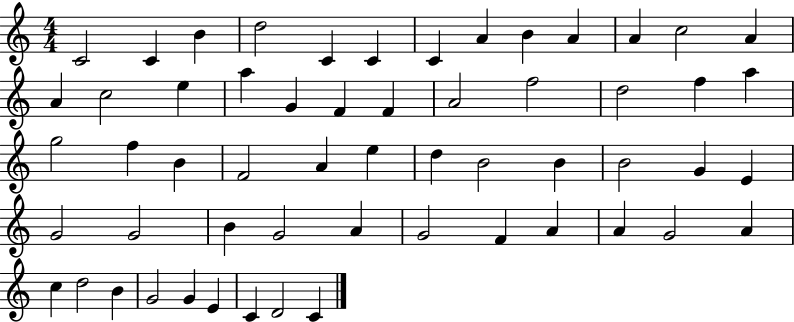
{
  \clef treble
  \numericTimeSignature
  \time 4/4
  \key c \major
  c'2 c'4 b'4 | d''2 c'4 c'4 | c'4 a'4 b'4 a'4 | a'4 c''2 a'4 | \break a'4 c''2 e''4 | a''4 g'4 f'4 f'4 | a'2 f''2 | d''2 f''4 a''4 | \break g''2 f''4 b'4 | f'2 a'4 e''4 | d''4 b'2 b'4 | b'2 g'4 e'4 | \break g'2 g'2 | b'4 g'2 a'4 | g'2 f'4 a'4 | a'4 g'2 a'4 | \break c''4 d''2 b'4 | g'2 g'4 e'4 | c'4 d'2 c'4 | \bar "|."
}